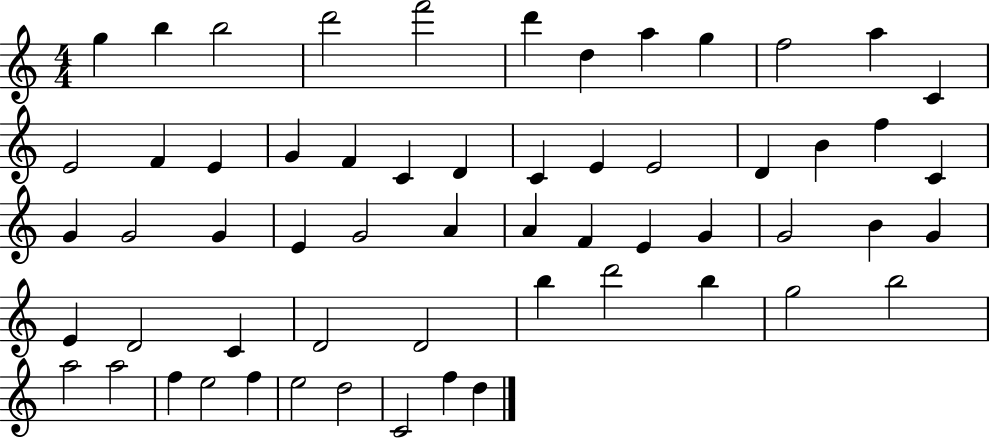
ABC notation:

X:1
T:
M:4/4
L:1/8
K:C
g2 b2 b4 | d'4 f'4 | d'2 d2 a2 g2 | f4 a2 C2 |
E4 F2 E2 | G2 F2 C2 D2 | C2 E2 E4 | D2 B2 f2 C2 |
G2 G4 G2 | E2 G4 A2 | A2 F2 E2 G2 | G4 B2 G2 |
E2 D4 C2 | D4 D4 | b2 d'4 b2 | g4 b4 |
a4 a4 | f2 e4 f2 | e4 d4 | C4 f2 d2 |]